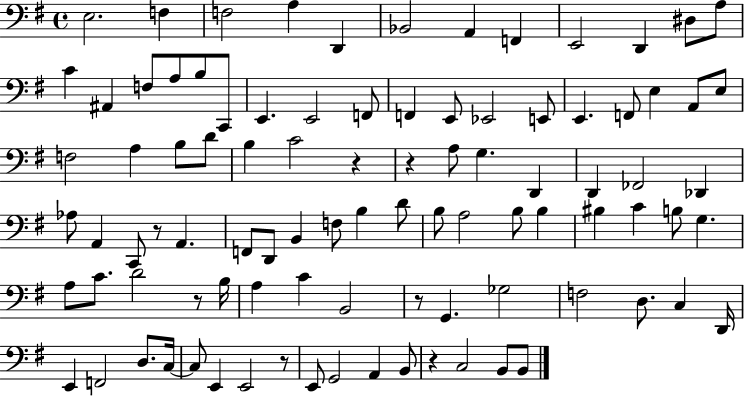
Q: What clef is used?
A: bass